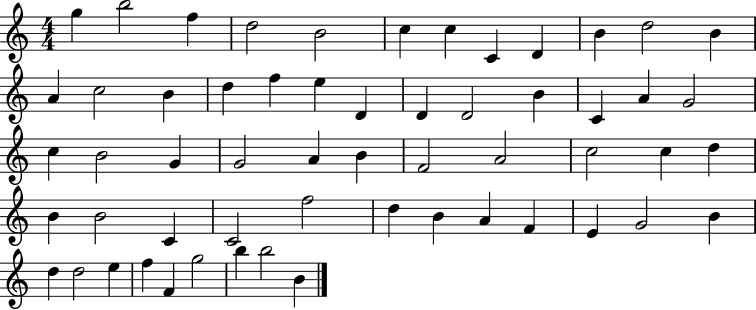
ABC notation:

X:1
T:
M:4/4
L:1/8
K:C
g2 b4 f2 | d4 B4 | c2 c2 C2 D2 | B2 d4 B2 |
A2 c4 B2 | d2 f2 e2 D2 | D2 D4 B2 | C2 A2 G4 |
c2 B4 G2 | G4 A2 B2 | F4 A4 | c4 c2 d2 |
B2 B4 C2 | C4 f4 | d2 B2 A2 F2 | E2 G4 B2 |
d2 d4 e2 | f2 F2 g4 | b2 b4 B2 |]